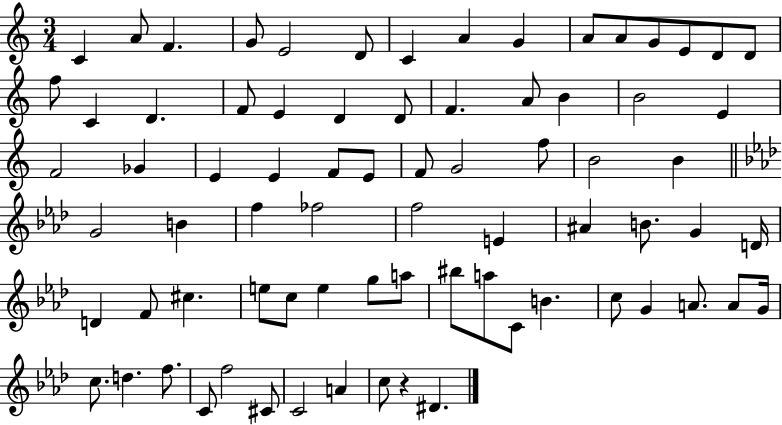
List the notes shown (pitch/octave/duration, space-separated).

C4/q A4/e F4/q. G4/e E4/h D4/e C4/q A4/q G4/q A4/e A4/e G4/e E4/e D4/e D4/e F5/e C4/q D4/q. F4/e E4/q D4/q D4/e F4/q. A4/e B4/q B4/h E4/q F4/h Gb4/q E4/q E4/q F4/e E4/e F4/e G4/h F5/e B4/h B4/q G4/h B4/q F5/q Fb5/h F5/h E4/q A#4/q B4/e. G4/q D4/s D4/q F4/e C#5/q. E5/e C5/e E5/q G5/e A5/e B#5/e A5/e C4/e B4/q. C5/e G4/q A4/e. A4/e G4/s C5/e. D5/q. F5/e. C4/e F5/h C#4/e C4/h A4/q C5/e R/q D#4/q.